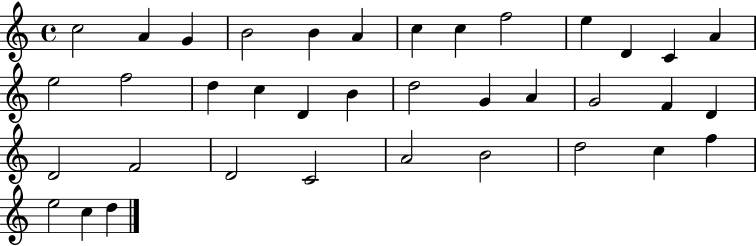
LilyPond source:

{
  \clef treble
  \time 4/4
  \defaultTimeSignature
  \key c \major
  c''2 a'4 g'4 | b'2 b'4 a'4 | c''4 c''4 f''2 | e''4 d'4 c'4 a'4 | \break e''2 f''2 | d''4 c''4 d'4 b'4 | d''2 g'4 a'4 | g'2 f'4 d'4 | \break d'2 f'2 | d'2 c'2 | a'2 b'2 | d''2 c''4 f''4 | \break e''2 c''4 d''4 | \bar "|."
}